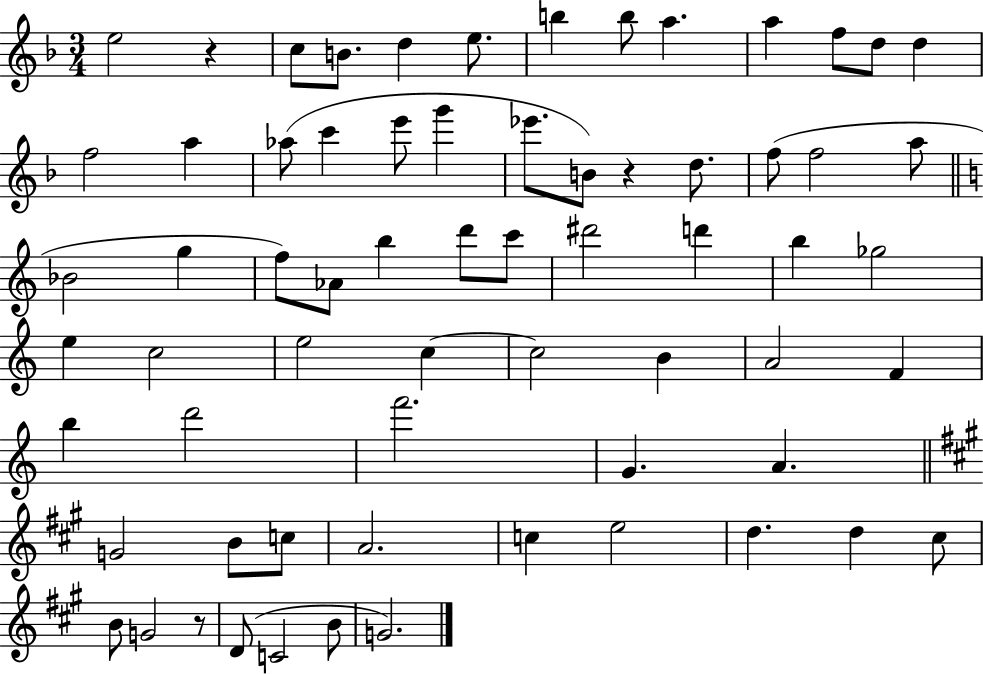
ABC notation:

X:1
T:
M:3/4
L:1/8
K:F
e4 z2 | c =B3/2 d2 e3/2 | =b2 =b a3 | a2 f d d2 |
f4 a2 | (_a c'2 e' g'2 | _e'3/2 =B) z2 d3/2 | (f f4 a ||
K:Am
_B4 g2 | f) _A b2 d' c' | ^d'4 =d'2 | b2 _g4 |
e2 c4 | e4 c2- | c4 B2 | A4 F2 |
b2 d'4 | f'6 | G3 A3 ||
K:A
=G4 B =c | A6 | =c2 e4 | d3 d2 c |
B =G4 z | (D =C4 B | =G6) |]